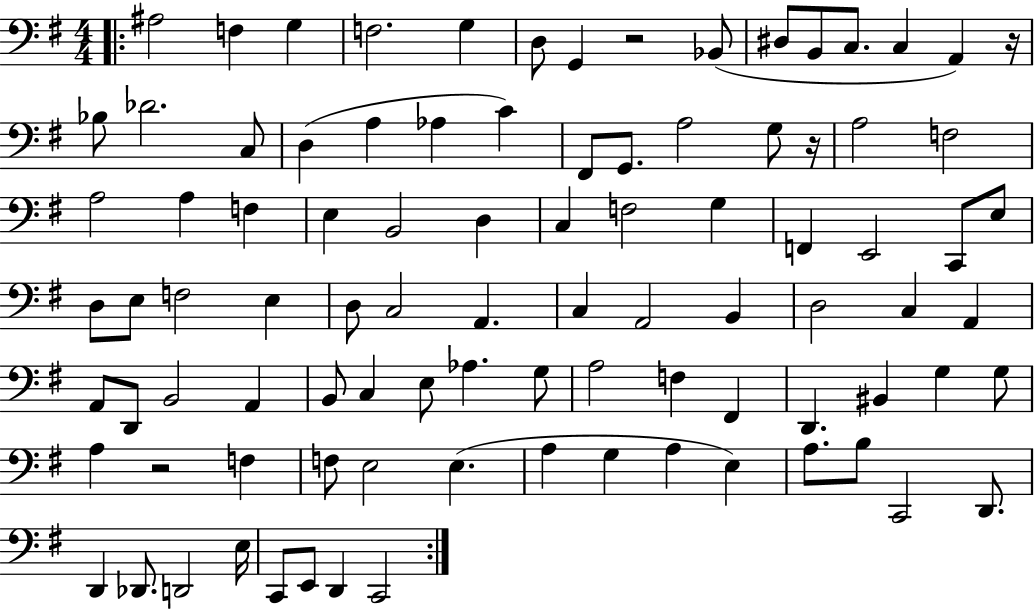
X:1
T:
M:4/4
L:1/8
K:G clef=bass
|: ^A,4 =F,2 G,2 | =F,6 G,2 | D, G,,2 z4 (_B,, | ^D, B,, C,3/2 C,2 A,,2) z/2 |
_B, _D6 C, | (D,2 A,2 _A,2 C2) | F,, G,,3/2 A,4 G, z/2 | A,4 =F,4 |
A,4 A,2 =F,2 | E,2 B,,4 D,2 | C,2 =F,4 G,2 | =F,,2 E,,4 C,, E, |
D, E, =F,4 E,2 | D, C,4 A,,3 | C,2 A,,4 B,,2 | D,4 C,2 A,,2 |
A,, D,, B,,4 A,,2 | B,, C,2 E, _A,3 G, | A,4 =F,2 ^F,,2 | D,,3 ^B,,2 G,2 G, |
A,2 z4 =F,2 | =F, E,4 (E,3 | A,2 G,2 A,2 E,2) | A,3/2 B, C,,4 D,,3/2 |
D,,2 _D,,3/2 =D,,4 E,/2 | C,, E,, D,,2 C,,4 :|